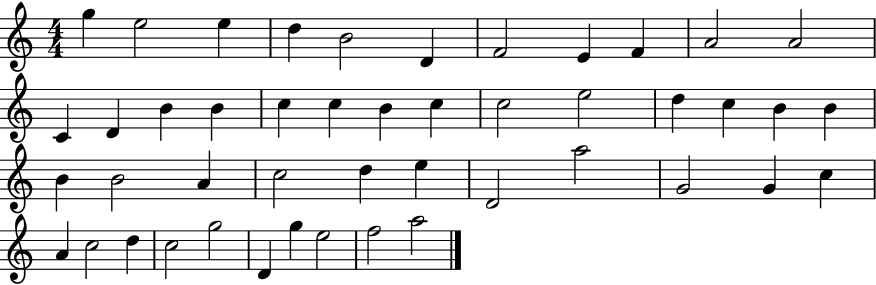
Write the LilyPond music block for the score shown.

{
  \clef treble
  \numericTimeSignature
  \time 4/4
  \key c \major
  g''4 e''2 e''4 | d''4 b'2 d'4 | f'2 e'4 f'4 | a'2 a'2 | \break c'4 d'4 b'4 b'4 | c''4 c''4 b'4 c''4 | c''2 e''2 | d''4 c''4 b'4 b'4 | \break b'4 b'2 a'4 | c''2 d''4 e''4 | d'2 a''2 | g'2 g'4 c''4 | \break a'4 c''2 d''4 | c''2 g''2 | d'4 g''4 e''2 | f''2 a''2 | \break \bar "|."
}